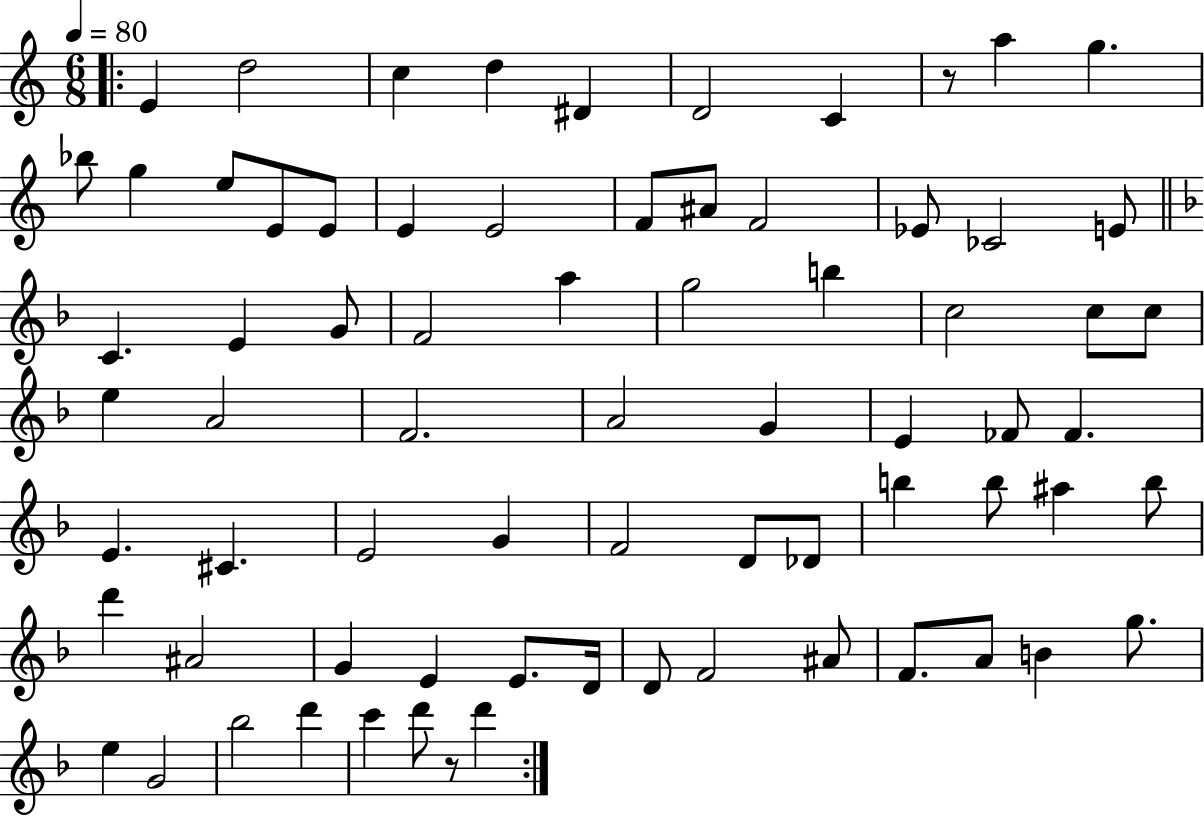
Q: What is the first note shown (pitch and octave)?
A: E4